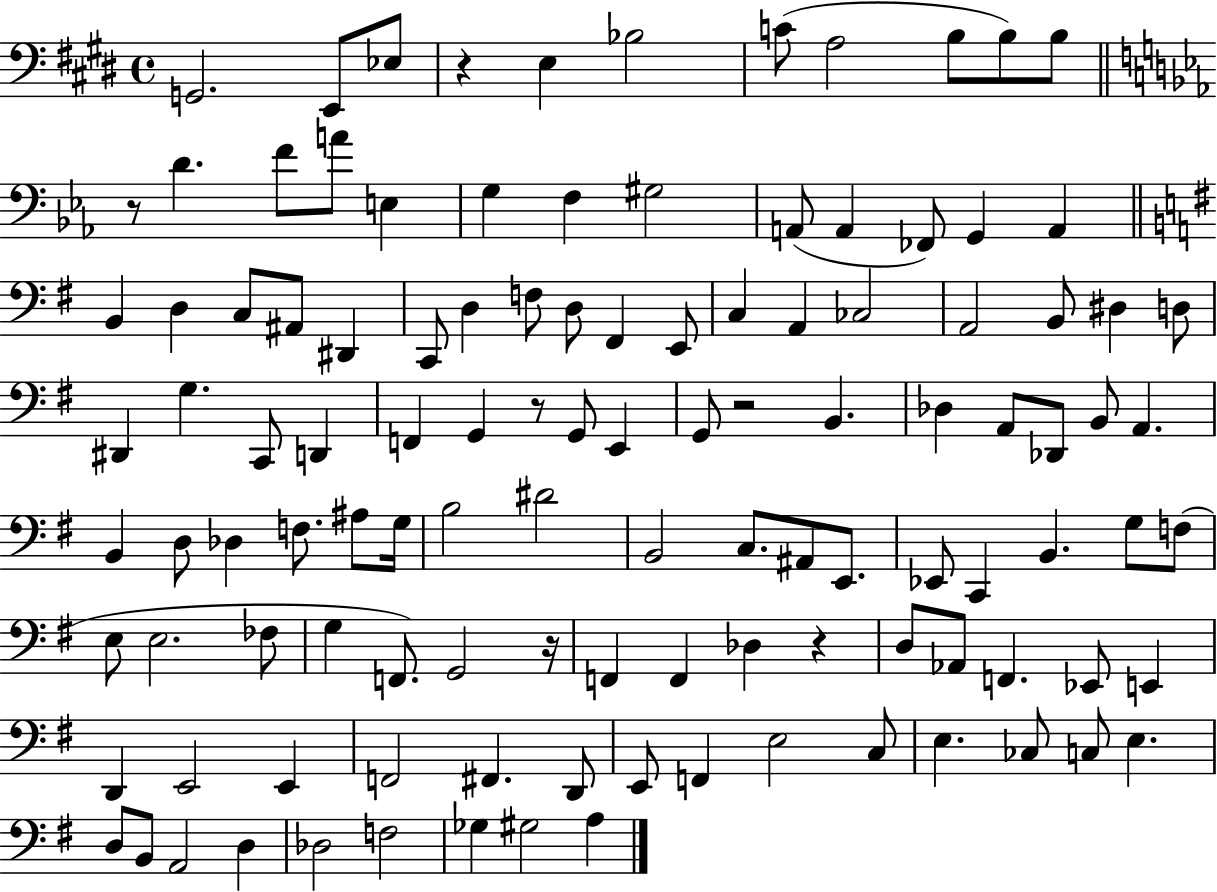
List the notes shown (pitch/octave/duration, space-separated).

G2/h. E2/e Eb3/e R/q E3/q Bb3/h C4/e A3/h B3/e B3/e B3/e R/e D4/q. F4/e A4/e E3/q G3/q F3/q G#3/h A2/e A2/q Fb2/e G2/q A2/q B2/q D3/q C3/e A#2/e D#2/q C2/e D3/q F3/e D3/e F#2/q E2/e C3/q A2/q Cb3/h A2/h B2/e D#3/q D3/e D#2/q G3/q. C2/e D2/q F2/q G2/q R/e G2/e E2/q G2/e R/h B2/q. Db3/q A2/e Db2/e B2/e A2/q. B2/q D3/e Db3/q F3/e. A#3/e G3/s B3/h D#4/h B2/h C3/e. A#2/e E2/e. Eb2/e C2/q B2/q. G3/e F3/e E3/e E3/h. Fb3/e G3/q F2/e. G2/h R/s F2/q F2/q Db3/q R/q D3/e Ab2/e F2/q. Eb2/e E2/q D2/q E2/h E2/q F2/h F#2/q. D2/e E2/e F2/q E3/h C3/e E3/q. Cb3/e C3/e E3/q. D3/e B2/e A2/h D3/q Db3/h F3/h Gb3/q G#3/h A3/q